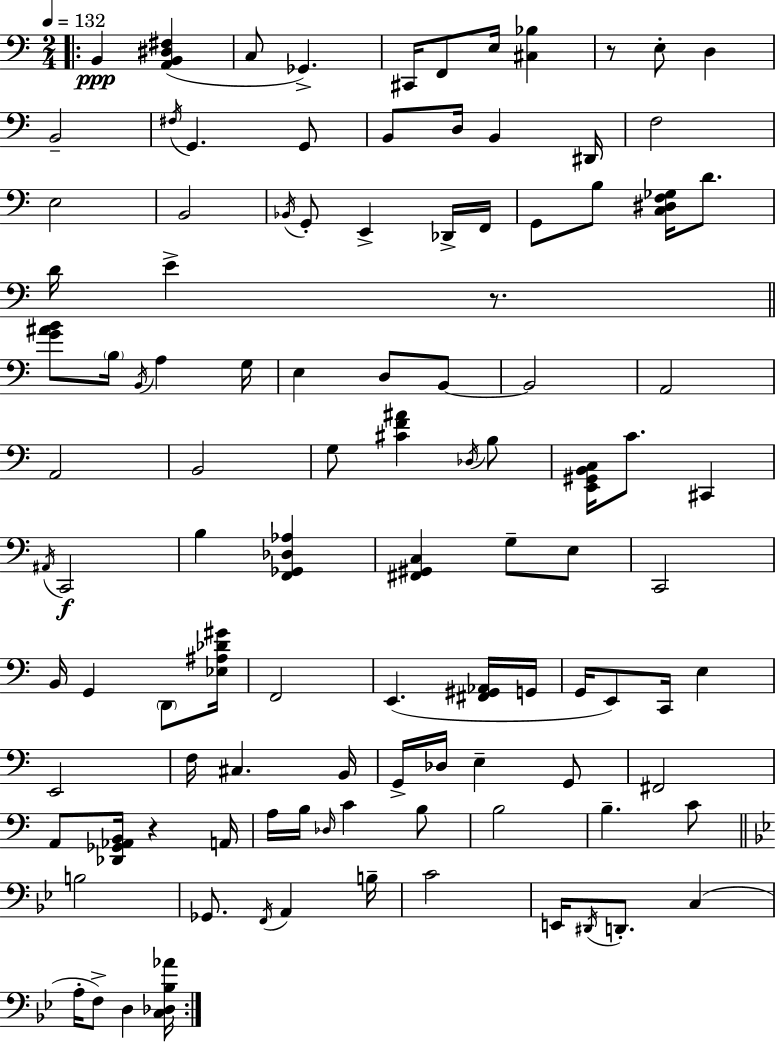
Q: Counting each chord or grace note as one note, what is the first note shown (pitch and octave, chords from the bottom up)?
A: B2